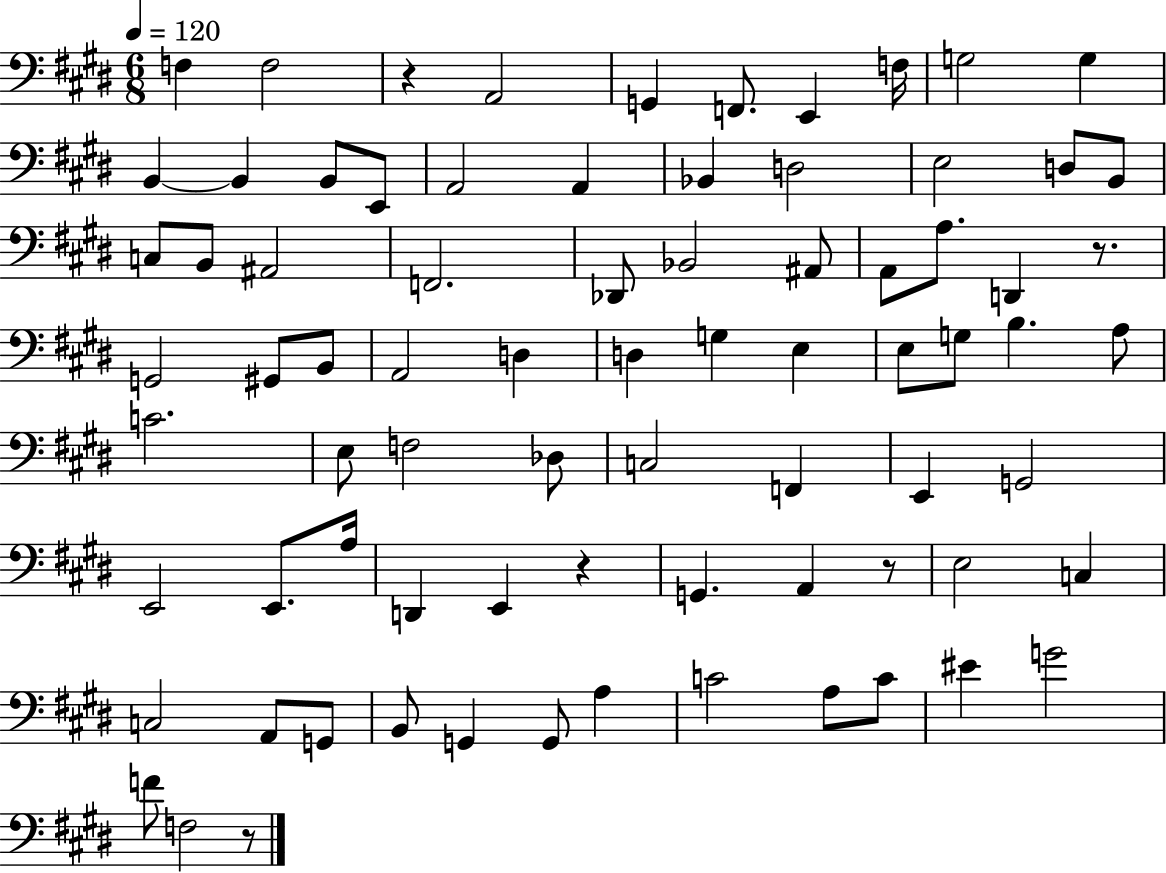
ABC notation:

X:1
T:
M:6/8
L:1/8
Q:1/4=120
K:E clef=bass
=F,2 =F,4 | z2 A,,4 | =G,,2 =F,,3/2 E,,2 =F,/2 | =G,4 =G,2 |
B,,2- B,,2 B,, E,, | A,,4 A,,2 | _B,,2 =D,4 | E,4 =D, B,, |
=C, B,, ^A,,4 | =F,,6 | _D,, _B,,4 ^A,, | A,, A,3/2 =D,,2 z3/2 |
=G,,4 ^G,, B,, | A,,4 =D,2 | =D,2 =G,2 E,2 | E, =G, B,3 A, |
=C6 | E, =F,4 _D, | =C,4 =F,,2 | E,,2 =G,,4 |
E,,4 E,,3/2 A,/2 | =D,,2 E,,2 z2 | =G,,3 A,,2 z | E,4 =C,2 |
=C,4 A,, =G,, | B,, =G,,2 =G,, A,2 | =C4 A, =C | ^E2 =G4 |
=F =F,4 z |]